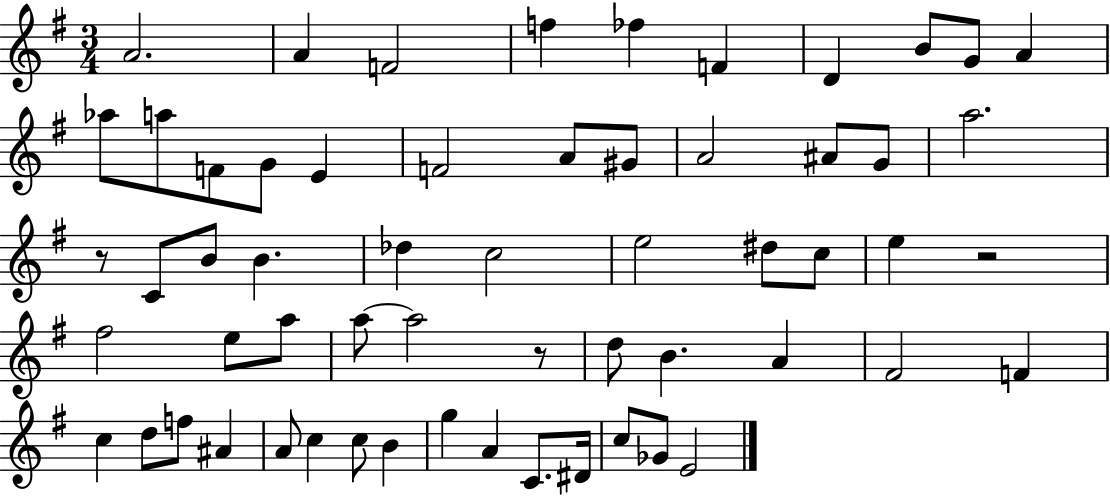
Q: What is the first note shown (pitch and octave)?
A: A4